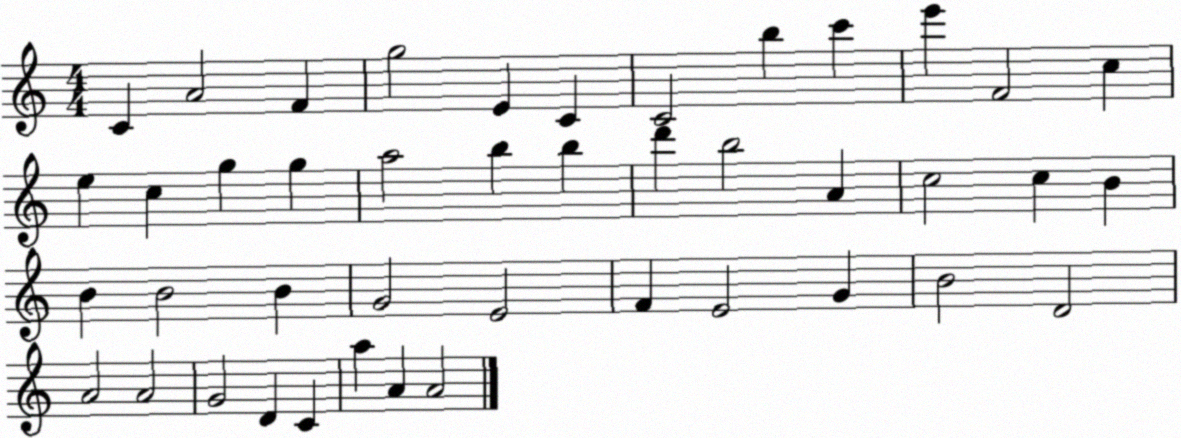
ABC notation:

X:1
T:
M:4/4
L:1/8
K:C
C2 A4 F2 | g4 E2 C2 | C4 b2 c'2 | e'2 F4 c2 |
e2 c2 g2 g2 | a4 b2 b2 | d'2 b4 A2 | c4 c2 B2 |
B2 B4 B2 | G4 E4 | F2 E4 G2 | B4 D4 |
A4 A4 | G4 D2 C2 | a2 A2 A4 |]